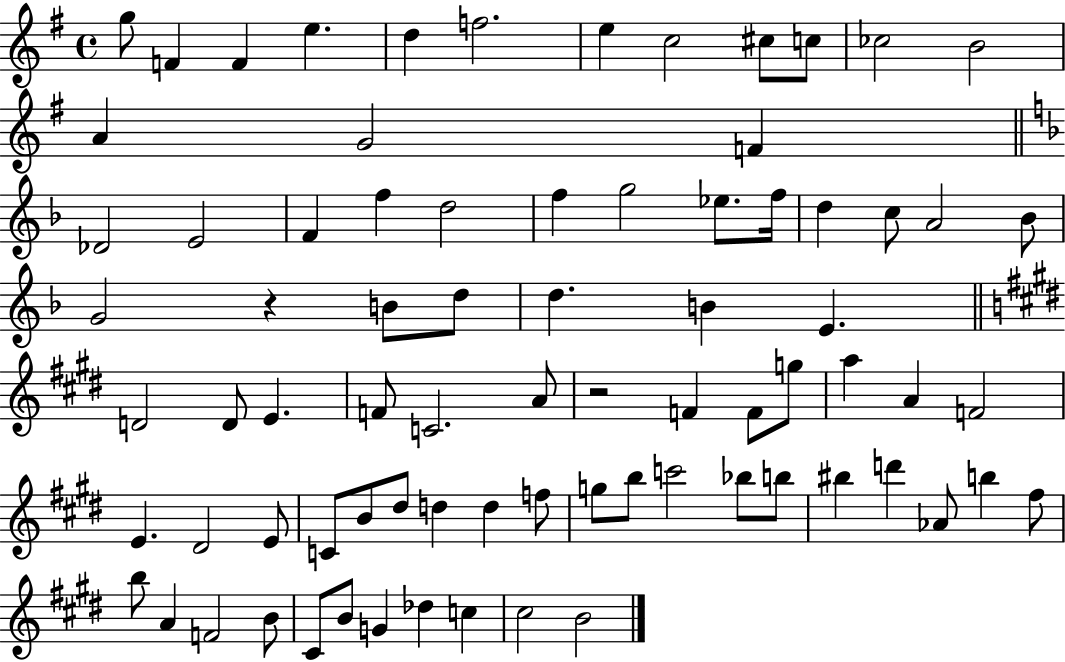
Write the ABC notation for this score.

X:1
T:
M:C
L:1/8
K:G
g =F2 =F2 e3 | d2 =f6 | e2 c4 ^c =c | _c4 B4 |
A2 G4 =F2 ||
K:F
_D4 E4 | F2 f2 d4 | f2 g4 _e3/2 f/2 | d2 c A4 B |
G4 z2 =B d | d3 =B2 E3 ||
K:E
=D4 =D E3 | =F =C6 A | z4 =F2 =F =g | a2 A2 =F4 |
E3 D4 E | =C B d =d2 =d2 =f | =g b =c'4 _b =b | ^b2 =d'2 _A =b2 f |
b A2 =F4 B | C B =G2 _d2 =c2 | c4 B4 |]